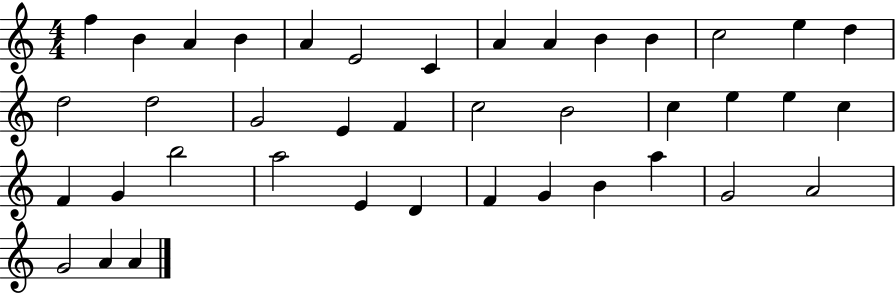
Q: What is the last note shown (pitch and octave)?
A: A4